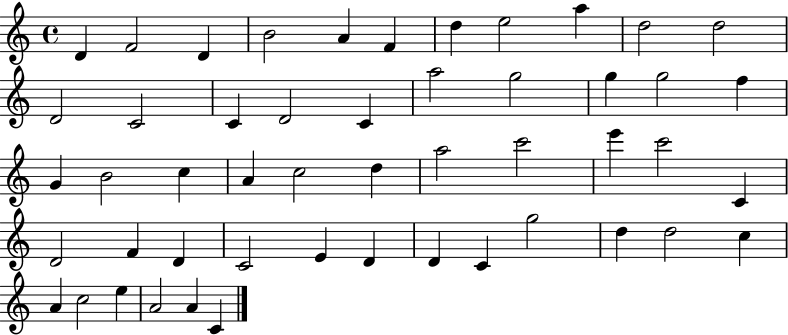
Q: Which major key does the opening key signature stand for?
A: C major